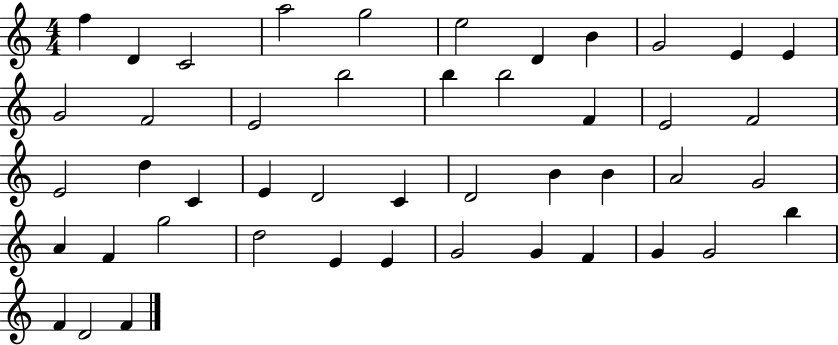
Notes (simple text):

F5/q D4/q C4/h A5/h G5/h E5/h D4/q B4/q G4/h E4/q E4/q G4/h F4/h E4/h B5/h B5/q B5/h F4/q E4/h F4/h E4/h D5/q C4/q E4/q D4/h C4/q D4/h B4/q B4/q A4/h G4/h A4/q F4/q G5/h D5/h E4/q E4/q G4/h G4/q F4/q G4/q G4/h B5/q F4/q D4/h F4/q